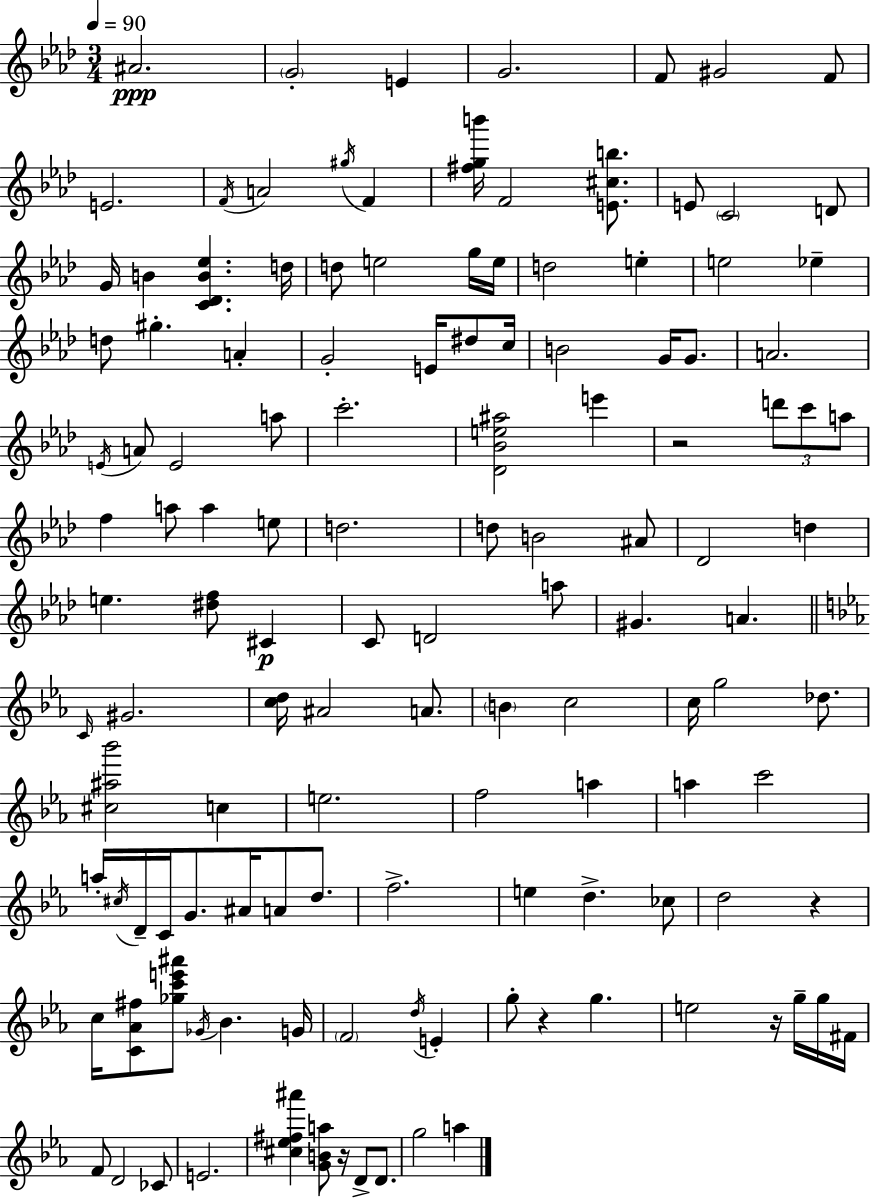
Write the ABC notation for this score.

X:1
T:
M:3/4
L:1/8
Q:1/4=90
K:Ab
!ppp!^A6 | .G4 =E2 | G6 | F ^G4 F |
=E6 | {/F/2} =A4 {/^g/2} F2 | [^fg=b']/2 =F4 [=E^c=b]3/2 | =E C4 =D |
G/2 =B2 [CD=Be]3 =d/2 | =d =e4 g/2 =e/2 | =d4 .=e2 | =e4 !tenuto!_e2 |
=d .^g3 .=A2 | .G4 =E/2 ^d c/2 | =B4 G/2 G3/2 | =A6 |
{/=E/2} =A =E4 =a | .c'6 | [DB=e^a]4 =e'2 | z4 (3=d' c' =a |
f2 =a =a2 =e | =d6 | =d =B4 ^A | D4 =d2 |
=e3 [^df] !p!^C2 | C =D4 =a | ^G3 =A3 ||
K:Eb
{C/2} ^G6 | [cd]/2 ^A4 =A3/2 | =B2 c4 | c/2 g4 _d3/2 |
[^c^ab']4 =c2 | =e6 | f4 =a2 | =a2 c'4 |
.=a/2 {/^c/2} !tenuto!D/2 =C/2 G3/2 ^A/2 =A d3/2 | !accent!f6 | =e2 !accent!d3 _c | d4 z2 |
c/2 [CA^f] [_gc'=e'^a'] {/_G/2} B3 =G/2 | F4 {/d/2} .=E2 | .g z2 g3 | =e4 z/2 !tenuto!g/2 g/2 ^F/2 |
F D4 _C | =E6 | [^ce^f^a']2 [G=B=a] z/2 !accent!D D3/2 | g4 =a2 |]